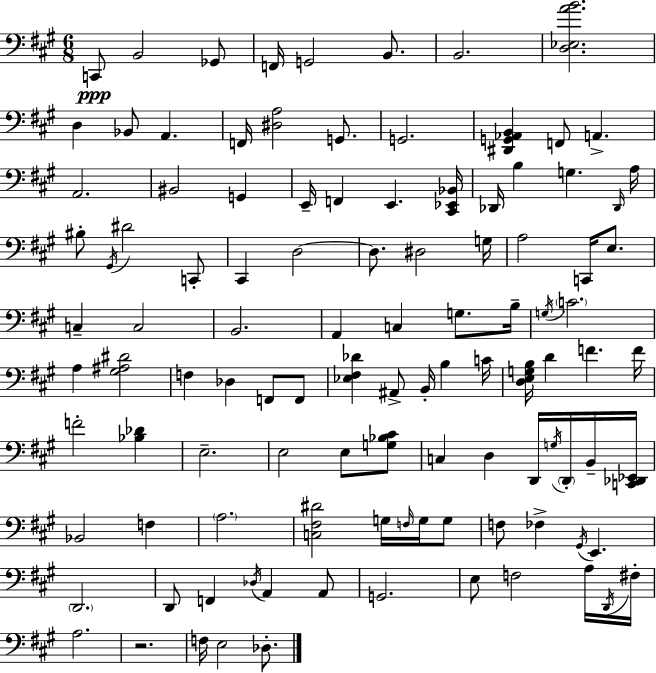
C2/e B2/h Gb2/e F2/s G2/h B2/e. B2/h. [D3,Eb3,A4,B4]/h. D3/q Bb2/e A2/q. F2/s [D#3,A3]/h G2/e. G2/h. [D#2,G2,Ab2,B2]/q F2/e A2/q. A2/h. B#2/h G2/q E2/s F2/q E2/q. [C#2,Eb2,Bb2]/s Db2/s B3/q G3/q. {Db2/s} A3/s B#3/e {G#2/s} D#4/h C2/e C#2/q D3/h D3/e. D#3/h G3/s A3/h C2/s E3/e. C3/q C3/h B2/h. A2/q C3/q G3/e. B3/s {G3/s} C4/h. A3/q [G#3,A#3,D#4]/h F3/q Db3/q F2/e F2/e [Eb3,F#3,Db4]/q A#2/e B2/s B3/q C4/s [D3,E3,G3,B3]/s D4/q F4/q. F4/s F4/h [Bb3,Db4]/q E3/h. E3/h E3/e [G3,Bb3,C#4]/e C3/q D3/q D2/s {G3/s} D2/s B2/s [C2,Db2,Eb2]/s Bb2/h F3/q A3/h. [C3,F#3,D#4]/h G3/s {F3/s} G3/s G3/e F3/e Fb3/q {G#2/s} E2/q. D2/h. D2/e F2/q {Db3/s} A2/q A2/e G2/h. E3/e F3/h A3/s {D2/s} F#3/s A3/h. R/h. F3/s E3/h Db3/e.